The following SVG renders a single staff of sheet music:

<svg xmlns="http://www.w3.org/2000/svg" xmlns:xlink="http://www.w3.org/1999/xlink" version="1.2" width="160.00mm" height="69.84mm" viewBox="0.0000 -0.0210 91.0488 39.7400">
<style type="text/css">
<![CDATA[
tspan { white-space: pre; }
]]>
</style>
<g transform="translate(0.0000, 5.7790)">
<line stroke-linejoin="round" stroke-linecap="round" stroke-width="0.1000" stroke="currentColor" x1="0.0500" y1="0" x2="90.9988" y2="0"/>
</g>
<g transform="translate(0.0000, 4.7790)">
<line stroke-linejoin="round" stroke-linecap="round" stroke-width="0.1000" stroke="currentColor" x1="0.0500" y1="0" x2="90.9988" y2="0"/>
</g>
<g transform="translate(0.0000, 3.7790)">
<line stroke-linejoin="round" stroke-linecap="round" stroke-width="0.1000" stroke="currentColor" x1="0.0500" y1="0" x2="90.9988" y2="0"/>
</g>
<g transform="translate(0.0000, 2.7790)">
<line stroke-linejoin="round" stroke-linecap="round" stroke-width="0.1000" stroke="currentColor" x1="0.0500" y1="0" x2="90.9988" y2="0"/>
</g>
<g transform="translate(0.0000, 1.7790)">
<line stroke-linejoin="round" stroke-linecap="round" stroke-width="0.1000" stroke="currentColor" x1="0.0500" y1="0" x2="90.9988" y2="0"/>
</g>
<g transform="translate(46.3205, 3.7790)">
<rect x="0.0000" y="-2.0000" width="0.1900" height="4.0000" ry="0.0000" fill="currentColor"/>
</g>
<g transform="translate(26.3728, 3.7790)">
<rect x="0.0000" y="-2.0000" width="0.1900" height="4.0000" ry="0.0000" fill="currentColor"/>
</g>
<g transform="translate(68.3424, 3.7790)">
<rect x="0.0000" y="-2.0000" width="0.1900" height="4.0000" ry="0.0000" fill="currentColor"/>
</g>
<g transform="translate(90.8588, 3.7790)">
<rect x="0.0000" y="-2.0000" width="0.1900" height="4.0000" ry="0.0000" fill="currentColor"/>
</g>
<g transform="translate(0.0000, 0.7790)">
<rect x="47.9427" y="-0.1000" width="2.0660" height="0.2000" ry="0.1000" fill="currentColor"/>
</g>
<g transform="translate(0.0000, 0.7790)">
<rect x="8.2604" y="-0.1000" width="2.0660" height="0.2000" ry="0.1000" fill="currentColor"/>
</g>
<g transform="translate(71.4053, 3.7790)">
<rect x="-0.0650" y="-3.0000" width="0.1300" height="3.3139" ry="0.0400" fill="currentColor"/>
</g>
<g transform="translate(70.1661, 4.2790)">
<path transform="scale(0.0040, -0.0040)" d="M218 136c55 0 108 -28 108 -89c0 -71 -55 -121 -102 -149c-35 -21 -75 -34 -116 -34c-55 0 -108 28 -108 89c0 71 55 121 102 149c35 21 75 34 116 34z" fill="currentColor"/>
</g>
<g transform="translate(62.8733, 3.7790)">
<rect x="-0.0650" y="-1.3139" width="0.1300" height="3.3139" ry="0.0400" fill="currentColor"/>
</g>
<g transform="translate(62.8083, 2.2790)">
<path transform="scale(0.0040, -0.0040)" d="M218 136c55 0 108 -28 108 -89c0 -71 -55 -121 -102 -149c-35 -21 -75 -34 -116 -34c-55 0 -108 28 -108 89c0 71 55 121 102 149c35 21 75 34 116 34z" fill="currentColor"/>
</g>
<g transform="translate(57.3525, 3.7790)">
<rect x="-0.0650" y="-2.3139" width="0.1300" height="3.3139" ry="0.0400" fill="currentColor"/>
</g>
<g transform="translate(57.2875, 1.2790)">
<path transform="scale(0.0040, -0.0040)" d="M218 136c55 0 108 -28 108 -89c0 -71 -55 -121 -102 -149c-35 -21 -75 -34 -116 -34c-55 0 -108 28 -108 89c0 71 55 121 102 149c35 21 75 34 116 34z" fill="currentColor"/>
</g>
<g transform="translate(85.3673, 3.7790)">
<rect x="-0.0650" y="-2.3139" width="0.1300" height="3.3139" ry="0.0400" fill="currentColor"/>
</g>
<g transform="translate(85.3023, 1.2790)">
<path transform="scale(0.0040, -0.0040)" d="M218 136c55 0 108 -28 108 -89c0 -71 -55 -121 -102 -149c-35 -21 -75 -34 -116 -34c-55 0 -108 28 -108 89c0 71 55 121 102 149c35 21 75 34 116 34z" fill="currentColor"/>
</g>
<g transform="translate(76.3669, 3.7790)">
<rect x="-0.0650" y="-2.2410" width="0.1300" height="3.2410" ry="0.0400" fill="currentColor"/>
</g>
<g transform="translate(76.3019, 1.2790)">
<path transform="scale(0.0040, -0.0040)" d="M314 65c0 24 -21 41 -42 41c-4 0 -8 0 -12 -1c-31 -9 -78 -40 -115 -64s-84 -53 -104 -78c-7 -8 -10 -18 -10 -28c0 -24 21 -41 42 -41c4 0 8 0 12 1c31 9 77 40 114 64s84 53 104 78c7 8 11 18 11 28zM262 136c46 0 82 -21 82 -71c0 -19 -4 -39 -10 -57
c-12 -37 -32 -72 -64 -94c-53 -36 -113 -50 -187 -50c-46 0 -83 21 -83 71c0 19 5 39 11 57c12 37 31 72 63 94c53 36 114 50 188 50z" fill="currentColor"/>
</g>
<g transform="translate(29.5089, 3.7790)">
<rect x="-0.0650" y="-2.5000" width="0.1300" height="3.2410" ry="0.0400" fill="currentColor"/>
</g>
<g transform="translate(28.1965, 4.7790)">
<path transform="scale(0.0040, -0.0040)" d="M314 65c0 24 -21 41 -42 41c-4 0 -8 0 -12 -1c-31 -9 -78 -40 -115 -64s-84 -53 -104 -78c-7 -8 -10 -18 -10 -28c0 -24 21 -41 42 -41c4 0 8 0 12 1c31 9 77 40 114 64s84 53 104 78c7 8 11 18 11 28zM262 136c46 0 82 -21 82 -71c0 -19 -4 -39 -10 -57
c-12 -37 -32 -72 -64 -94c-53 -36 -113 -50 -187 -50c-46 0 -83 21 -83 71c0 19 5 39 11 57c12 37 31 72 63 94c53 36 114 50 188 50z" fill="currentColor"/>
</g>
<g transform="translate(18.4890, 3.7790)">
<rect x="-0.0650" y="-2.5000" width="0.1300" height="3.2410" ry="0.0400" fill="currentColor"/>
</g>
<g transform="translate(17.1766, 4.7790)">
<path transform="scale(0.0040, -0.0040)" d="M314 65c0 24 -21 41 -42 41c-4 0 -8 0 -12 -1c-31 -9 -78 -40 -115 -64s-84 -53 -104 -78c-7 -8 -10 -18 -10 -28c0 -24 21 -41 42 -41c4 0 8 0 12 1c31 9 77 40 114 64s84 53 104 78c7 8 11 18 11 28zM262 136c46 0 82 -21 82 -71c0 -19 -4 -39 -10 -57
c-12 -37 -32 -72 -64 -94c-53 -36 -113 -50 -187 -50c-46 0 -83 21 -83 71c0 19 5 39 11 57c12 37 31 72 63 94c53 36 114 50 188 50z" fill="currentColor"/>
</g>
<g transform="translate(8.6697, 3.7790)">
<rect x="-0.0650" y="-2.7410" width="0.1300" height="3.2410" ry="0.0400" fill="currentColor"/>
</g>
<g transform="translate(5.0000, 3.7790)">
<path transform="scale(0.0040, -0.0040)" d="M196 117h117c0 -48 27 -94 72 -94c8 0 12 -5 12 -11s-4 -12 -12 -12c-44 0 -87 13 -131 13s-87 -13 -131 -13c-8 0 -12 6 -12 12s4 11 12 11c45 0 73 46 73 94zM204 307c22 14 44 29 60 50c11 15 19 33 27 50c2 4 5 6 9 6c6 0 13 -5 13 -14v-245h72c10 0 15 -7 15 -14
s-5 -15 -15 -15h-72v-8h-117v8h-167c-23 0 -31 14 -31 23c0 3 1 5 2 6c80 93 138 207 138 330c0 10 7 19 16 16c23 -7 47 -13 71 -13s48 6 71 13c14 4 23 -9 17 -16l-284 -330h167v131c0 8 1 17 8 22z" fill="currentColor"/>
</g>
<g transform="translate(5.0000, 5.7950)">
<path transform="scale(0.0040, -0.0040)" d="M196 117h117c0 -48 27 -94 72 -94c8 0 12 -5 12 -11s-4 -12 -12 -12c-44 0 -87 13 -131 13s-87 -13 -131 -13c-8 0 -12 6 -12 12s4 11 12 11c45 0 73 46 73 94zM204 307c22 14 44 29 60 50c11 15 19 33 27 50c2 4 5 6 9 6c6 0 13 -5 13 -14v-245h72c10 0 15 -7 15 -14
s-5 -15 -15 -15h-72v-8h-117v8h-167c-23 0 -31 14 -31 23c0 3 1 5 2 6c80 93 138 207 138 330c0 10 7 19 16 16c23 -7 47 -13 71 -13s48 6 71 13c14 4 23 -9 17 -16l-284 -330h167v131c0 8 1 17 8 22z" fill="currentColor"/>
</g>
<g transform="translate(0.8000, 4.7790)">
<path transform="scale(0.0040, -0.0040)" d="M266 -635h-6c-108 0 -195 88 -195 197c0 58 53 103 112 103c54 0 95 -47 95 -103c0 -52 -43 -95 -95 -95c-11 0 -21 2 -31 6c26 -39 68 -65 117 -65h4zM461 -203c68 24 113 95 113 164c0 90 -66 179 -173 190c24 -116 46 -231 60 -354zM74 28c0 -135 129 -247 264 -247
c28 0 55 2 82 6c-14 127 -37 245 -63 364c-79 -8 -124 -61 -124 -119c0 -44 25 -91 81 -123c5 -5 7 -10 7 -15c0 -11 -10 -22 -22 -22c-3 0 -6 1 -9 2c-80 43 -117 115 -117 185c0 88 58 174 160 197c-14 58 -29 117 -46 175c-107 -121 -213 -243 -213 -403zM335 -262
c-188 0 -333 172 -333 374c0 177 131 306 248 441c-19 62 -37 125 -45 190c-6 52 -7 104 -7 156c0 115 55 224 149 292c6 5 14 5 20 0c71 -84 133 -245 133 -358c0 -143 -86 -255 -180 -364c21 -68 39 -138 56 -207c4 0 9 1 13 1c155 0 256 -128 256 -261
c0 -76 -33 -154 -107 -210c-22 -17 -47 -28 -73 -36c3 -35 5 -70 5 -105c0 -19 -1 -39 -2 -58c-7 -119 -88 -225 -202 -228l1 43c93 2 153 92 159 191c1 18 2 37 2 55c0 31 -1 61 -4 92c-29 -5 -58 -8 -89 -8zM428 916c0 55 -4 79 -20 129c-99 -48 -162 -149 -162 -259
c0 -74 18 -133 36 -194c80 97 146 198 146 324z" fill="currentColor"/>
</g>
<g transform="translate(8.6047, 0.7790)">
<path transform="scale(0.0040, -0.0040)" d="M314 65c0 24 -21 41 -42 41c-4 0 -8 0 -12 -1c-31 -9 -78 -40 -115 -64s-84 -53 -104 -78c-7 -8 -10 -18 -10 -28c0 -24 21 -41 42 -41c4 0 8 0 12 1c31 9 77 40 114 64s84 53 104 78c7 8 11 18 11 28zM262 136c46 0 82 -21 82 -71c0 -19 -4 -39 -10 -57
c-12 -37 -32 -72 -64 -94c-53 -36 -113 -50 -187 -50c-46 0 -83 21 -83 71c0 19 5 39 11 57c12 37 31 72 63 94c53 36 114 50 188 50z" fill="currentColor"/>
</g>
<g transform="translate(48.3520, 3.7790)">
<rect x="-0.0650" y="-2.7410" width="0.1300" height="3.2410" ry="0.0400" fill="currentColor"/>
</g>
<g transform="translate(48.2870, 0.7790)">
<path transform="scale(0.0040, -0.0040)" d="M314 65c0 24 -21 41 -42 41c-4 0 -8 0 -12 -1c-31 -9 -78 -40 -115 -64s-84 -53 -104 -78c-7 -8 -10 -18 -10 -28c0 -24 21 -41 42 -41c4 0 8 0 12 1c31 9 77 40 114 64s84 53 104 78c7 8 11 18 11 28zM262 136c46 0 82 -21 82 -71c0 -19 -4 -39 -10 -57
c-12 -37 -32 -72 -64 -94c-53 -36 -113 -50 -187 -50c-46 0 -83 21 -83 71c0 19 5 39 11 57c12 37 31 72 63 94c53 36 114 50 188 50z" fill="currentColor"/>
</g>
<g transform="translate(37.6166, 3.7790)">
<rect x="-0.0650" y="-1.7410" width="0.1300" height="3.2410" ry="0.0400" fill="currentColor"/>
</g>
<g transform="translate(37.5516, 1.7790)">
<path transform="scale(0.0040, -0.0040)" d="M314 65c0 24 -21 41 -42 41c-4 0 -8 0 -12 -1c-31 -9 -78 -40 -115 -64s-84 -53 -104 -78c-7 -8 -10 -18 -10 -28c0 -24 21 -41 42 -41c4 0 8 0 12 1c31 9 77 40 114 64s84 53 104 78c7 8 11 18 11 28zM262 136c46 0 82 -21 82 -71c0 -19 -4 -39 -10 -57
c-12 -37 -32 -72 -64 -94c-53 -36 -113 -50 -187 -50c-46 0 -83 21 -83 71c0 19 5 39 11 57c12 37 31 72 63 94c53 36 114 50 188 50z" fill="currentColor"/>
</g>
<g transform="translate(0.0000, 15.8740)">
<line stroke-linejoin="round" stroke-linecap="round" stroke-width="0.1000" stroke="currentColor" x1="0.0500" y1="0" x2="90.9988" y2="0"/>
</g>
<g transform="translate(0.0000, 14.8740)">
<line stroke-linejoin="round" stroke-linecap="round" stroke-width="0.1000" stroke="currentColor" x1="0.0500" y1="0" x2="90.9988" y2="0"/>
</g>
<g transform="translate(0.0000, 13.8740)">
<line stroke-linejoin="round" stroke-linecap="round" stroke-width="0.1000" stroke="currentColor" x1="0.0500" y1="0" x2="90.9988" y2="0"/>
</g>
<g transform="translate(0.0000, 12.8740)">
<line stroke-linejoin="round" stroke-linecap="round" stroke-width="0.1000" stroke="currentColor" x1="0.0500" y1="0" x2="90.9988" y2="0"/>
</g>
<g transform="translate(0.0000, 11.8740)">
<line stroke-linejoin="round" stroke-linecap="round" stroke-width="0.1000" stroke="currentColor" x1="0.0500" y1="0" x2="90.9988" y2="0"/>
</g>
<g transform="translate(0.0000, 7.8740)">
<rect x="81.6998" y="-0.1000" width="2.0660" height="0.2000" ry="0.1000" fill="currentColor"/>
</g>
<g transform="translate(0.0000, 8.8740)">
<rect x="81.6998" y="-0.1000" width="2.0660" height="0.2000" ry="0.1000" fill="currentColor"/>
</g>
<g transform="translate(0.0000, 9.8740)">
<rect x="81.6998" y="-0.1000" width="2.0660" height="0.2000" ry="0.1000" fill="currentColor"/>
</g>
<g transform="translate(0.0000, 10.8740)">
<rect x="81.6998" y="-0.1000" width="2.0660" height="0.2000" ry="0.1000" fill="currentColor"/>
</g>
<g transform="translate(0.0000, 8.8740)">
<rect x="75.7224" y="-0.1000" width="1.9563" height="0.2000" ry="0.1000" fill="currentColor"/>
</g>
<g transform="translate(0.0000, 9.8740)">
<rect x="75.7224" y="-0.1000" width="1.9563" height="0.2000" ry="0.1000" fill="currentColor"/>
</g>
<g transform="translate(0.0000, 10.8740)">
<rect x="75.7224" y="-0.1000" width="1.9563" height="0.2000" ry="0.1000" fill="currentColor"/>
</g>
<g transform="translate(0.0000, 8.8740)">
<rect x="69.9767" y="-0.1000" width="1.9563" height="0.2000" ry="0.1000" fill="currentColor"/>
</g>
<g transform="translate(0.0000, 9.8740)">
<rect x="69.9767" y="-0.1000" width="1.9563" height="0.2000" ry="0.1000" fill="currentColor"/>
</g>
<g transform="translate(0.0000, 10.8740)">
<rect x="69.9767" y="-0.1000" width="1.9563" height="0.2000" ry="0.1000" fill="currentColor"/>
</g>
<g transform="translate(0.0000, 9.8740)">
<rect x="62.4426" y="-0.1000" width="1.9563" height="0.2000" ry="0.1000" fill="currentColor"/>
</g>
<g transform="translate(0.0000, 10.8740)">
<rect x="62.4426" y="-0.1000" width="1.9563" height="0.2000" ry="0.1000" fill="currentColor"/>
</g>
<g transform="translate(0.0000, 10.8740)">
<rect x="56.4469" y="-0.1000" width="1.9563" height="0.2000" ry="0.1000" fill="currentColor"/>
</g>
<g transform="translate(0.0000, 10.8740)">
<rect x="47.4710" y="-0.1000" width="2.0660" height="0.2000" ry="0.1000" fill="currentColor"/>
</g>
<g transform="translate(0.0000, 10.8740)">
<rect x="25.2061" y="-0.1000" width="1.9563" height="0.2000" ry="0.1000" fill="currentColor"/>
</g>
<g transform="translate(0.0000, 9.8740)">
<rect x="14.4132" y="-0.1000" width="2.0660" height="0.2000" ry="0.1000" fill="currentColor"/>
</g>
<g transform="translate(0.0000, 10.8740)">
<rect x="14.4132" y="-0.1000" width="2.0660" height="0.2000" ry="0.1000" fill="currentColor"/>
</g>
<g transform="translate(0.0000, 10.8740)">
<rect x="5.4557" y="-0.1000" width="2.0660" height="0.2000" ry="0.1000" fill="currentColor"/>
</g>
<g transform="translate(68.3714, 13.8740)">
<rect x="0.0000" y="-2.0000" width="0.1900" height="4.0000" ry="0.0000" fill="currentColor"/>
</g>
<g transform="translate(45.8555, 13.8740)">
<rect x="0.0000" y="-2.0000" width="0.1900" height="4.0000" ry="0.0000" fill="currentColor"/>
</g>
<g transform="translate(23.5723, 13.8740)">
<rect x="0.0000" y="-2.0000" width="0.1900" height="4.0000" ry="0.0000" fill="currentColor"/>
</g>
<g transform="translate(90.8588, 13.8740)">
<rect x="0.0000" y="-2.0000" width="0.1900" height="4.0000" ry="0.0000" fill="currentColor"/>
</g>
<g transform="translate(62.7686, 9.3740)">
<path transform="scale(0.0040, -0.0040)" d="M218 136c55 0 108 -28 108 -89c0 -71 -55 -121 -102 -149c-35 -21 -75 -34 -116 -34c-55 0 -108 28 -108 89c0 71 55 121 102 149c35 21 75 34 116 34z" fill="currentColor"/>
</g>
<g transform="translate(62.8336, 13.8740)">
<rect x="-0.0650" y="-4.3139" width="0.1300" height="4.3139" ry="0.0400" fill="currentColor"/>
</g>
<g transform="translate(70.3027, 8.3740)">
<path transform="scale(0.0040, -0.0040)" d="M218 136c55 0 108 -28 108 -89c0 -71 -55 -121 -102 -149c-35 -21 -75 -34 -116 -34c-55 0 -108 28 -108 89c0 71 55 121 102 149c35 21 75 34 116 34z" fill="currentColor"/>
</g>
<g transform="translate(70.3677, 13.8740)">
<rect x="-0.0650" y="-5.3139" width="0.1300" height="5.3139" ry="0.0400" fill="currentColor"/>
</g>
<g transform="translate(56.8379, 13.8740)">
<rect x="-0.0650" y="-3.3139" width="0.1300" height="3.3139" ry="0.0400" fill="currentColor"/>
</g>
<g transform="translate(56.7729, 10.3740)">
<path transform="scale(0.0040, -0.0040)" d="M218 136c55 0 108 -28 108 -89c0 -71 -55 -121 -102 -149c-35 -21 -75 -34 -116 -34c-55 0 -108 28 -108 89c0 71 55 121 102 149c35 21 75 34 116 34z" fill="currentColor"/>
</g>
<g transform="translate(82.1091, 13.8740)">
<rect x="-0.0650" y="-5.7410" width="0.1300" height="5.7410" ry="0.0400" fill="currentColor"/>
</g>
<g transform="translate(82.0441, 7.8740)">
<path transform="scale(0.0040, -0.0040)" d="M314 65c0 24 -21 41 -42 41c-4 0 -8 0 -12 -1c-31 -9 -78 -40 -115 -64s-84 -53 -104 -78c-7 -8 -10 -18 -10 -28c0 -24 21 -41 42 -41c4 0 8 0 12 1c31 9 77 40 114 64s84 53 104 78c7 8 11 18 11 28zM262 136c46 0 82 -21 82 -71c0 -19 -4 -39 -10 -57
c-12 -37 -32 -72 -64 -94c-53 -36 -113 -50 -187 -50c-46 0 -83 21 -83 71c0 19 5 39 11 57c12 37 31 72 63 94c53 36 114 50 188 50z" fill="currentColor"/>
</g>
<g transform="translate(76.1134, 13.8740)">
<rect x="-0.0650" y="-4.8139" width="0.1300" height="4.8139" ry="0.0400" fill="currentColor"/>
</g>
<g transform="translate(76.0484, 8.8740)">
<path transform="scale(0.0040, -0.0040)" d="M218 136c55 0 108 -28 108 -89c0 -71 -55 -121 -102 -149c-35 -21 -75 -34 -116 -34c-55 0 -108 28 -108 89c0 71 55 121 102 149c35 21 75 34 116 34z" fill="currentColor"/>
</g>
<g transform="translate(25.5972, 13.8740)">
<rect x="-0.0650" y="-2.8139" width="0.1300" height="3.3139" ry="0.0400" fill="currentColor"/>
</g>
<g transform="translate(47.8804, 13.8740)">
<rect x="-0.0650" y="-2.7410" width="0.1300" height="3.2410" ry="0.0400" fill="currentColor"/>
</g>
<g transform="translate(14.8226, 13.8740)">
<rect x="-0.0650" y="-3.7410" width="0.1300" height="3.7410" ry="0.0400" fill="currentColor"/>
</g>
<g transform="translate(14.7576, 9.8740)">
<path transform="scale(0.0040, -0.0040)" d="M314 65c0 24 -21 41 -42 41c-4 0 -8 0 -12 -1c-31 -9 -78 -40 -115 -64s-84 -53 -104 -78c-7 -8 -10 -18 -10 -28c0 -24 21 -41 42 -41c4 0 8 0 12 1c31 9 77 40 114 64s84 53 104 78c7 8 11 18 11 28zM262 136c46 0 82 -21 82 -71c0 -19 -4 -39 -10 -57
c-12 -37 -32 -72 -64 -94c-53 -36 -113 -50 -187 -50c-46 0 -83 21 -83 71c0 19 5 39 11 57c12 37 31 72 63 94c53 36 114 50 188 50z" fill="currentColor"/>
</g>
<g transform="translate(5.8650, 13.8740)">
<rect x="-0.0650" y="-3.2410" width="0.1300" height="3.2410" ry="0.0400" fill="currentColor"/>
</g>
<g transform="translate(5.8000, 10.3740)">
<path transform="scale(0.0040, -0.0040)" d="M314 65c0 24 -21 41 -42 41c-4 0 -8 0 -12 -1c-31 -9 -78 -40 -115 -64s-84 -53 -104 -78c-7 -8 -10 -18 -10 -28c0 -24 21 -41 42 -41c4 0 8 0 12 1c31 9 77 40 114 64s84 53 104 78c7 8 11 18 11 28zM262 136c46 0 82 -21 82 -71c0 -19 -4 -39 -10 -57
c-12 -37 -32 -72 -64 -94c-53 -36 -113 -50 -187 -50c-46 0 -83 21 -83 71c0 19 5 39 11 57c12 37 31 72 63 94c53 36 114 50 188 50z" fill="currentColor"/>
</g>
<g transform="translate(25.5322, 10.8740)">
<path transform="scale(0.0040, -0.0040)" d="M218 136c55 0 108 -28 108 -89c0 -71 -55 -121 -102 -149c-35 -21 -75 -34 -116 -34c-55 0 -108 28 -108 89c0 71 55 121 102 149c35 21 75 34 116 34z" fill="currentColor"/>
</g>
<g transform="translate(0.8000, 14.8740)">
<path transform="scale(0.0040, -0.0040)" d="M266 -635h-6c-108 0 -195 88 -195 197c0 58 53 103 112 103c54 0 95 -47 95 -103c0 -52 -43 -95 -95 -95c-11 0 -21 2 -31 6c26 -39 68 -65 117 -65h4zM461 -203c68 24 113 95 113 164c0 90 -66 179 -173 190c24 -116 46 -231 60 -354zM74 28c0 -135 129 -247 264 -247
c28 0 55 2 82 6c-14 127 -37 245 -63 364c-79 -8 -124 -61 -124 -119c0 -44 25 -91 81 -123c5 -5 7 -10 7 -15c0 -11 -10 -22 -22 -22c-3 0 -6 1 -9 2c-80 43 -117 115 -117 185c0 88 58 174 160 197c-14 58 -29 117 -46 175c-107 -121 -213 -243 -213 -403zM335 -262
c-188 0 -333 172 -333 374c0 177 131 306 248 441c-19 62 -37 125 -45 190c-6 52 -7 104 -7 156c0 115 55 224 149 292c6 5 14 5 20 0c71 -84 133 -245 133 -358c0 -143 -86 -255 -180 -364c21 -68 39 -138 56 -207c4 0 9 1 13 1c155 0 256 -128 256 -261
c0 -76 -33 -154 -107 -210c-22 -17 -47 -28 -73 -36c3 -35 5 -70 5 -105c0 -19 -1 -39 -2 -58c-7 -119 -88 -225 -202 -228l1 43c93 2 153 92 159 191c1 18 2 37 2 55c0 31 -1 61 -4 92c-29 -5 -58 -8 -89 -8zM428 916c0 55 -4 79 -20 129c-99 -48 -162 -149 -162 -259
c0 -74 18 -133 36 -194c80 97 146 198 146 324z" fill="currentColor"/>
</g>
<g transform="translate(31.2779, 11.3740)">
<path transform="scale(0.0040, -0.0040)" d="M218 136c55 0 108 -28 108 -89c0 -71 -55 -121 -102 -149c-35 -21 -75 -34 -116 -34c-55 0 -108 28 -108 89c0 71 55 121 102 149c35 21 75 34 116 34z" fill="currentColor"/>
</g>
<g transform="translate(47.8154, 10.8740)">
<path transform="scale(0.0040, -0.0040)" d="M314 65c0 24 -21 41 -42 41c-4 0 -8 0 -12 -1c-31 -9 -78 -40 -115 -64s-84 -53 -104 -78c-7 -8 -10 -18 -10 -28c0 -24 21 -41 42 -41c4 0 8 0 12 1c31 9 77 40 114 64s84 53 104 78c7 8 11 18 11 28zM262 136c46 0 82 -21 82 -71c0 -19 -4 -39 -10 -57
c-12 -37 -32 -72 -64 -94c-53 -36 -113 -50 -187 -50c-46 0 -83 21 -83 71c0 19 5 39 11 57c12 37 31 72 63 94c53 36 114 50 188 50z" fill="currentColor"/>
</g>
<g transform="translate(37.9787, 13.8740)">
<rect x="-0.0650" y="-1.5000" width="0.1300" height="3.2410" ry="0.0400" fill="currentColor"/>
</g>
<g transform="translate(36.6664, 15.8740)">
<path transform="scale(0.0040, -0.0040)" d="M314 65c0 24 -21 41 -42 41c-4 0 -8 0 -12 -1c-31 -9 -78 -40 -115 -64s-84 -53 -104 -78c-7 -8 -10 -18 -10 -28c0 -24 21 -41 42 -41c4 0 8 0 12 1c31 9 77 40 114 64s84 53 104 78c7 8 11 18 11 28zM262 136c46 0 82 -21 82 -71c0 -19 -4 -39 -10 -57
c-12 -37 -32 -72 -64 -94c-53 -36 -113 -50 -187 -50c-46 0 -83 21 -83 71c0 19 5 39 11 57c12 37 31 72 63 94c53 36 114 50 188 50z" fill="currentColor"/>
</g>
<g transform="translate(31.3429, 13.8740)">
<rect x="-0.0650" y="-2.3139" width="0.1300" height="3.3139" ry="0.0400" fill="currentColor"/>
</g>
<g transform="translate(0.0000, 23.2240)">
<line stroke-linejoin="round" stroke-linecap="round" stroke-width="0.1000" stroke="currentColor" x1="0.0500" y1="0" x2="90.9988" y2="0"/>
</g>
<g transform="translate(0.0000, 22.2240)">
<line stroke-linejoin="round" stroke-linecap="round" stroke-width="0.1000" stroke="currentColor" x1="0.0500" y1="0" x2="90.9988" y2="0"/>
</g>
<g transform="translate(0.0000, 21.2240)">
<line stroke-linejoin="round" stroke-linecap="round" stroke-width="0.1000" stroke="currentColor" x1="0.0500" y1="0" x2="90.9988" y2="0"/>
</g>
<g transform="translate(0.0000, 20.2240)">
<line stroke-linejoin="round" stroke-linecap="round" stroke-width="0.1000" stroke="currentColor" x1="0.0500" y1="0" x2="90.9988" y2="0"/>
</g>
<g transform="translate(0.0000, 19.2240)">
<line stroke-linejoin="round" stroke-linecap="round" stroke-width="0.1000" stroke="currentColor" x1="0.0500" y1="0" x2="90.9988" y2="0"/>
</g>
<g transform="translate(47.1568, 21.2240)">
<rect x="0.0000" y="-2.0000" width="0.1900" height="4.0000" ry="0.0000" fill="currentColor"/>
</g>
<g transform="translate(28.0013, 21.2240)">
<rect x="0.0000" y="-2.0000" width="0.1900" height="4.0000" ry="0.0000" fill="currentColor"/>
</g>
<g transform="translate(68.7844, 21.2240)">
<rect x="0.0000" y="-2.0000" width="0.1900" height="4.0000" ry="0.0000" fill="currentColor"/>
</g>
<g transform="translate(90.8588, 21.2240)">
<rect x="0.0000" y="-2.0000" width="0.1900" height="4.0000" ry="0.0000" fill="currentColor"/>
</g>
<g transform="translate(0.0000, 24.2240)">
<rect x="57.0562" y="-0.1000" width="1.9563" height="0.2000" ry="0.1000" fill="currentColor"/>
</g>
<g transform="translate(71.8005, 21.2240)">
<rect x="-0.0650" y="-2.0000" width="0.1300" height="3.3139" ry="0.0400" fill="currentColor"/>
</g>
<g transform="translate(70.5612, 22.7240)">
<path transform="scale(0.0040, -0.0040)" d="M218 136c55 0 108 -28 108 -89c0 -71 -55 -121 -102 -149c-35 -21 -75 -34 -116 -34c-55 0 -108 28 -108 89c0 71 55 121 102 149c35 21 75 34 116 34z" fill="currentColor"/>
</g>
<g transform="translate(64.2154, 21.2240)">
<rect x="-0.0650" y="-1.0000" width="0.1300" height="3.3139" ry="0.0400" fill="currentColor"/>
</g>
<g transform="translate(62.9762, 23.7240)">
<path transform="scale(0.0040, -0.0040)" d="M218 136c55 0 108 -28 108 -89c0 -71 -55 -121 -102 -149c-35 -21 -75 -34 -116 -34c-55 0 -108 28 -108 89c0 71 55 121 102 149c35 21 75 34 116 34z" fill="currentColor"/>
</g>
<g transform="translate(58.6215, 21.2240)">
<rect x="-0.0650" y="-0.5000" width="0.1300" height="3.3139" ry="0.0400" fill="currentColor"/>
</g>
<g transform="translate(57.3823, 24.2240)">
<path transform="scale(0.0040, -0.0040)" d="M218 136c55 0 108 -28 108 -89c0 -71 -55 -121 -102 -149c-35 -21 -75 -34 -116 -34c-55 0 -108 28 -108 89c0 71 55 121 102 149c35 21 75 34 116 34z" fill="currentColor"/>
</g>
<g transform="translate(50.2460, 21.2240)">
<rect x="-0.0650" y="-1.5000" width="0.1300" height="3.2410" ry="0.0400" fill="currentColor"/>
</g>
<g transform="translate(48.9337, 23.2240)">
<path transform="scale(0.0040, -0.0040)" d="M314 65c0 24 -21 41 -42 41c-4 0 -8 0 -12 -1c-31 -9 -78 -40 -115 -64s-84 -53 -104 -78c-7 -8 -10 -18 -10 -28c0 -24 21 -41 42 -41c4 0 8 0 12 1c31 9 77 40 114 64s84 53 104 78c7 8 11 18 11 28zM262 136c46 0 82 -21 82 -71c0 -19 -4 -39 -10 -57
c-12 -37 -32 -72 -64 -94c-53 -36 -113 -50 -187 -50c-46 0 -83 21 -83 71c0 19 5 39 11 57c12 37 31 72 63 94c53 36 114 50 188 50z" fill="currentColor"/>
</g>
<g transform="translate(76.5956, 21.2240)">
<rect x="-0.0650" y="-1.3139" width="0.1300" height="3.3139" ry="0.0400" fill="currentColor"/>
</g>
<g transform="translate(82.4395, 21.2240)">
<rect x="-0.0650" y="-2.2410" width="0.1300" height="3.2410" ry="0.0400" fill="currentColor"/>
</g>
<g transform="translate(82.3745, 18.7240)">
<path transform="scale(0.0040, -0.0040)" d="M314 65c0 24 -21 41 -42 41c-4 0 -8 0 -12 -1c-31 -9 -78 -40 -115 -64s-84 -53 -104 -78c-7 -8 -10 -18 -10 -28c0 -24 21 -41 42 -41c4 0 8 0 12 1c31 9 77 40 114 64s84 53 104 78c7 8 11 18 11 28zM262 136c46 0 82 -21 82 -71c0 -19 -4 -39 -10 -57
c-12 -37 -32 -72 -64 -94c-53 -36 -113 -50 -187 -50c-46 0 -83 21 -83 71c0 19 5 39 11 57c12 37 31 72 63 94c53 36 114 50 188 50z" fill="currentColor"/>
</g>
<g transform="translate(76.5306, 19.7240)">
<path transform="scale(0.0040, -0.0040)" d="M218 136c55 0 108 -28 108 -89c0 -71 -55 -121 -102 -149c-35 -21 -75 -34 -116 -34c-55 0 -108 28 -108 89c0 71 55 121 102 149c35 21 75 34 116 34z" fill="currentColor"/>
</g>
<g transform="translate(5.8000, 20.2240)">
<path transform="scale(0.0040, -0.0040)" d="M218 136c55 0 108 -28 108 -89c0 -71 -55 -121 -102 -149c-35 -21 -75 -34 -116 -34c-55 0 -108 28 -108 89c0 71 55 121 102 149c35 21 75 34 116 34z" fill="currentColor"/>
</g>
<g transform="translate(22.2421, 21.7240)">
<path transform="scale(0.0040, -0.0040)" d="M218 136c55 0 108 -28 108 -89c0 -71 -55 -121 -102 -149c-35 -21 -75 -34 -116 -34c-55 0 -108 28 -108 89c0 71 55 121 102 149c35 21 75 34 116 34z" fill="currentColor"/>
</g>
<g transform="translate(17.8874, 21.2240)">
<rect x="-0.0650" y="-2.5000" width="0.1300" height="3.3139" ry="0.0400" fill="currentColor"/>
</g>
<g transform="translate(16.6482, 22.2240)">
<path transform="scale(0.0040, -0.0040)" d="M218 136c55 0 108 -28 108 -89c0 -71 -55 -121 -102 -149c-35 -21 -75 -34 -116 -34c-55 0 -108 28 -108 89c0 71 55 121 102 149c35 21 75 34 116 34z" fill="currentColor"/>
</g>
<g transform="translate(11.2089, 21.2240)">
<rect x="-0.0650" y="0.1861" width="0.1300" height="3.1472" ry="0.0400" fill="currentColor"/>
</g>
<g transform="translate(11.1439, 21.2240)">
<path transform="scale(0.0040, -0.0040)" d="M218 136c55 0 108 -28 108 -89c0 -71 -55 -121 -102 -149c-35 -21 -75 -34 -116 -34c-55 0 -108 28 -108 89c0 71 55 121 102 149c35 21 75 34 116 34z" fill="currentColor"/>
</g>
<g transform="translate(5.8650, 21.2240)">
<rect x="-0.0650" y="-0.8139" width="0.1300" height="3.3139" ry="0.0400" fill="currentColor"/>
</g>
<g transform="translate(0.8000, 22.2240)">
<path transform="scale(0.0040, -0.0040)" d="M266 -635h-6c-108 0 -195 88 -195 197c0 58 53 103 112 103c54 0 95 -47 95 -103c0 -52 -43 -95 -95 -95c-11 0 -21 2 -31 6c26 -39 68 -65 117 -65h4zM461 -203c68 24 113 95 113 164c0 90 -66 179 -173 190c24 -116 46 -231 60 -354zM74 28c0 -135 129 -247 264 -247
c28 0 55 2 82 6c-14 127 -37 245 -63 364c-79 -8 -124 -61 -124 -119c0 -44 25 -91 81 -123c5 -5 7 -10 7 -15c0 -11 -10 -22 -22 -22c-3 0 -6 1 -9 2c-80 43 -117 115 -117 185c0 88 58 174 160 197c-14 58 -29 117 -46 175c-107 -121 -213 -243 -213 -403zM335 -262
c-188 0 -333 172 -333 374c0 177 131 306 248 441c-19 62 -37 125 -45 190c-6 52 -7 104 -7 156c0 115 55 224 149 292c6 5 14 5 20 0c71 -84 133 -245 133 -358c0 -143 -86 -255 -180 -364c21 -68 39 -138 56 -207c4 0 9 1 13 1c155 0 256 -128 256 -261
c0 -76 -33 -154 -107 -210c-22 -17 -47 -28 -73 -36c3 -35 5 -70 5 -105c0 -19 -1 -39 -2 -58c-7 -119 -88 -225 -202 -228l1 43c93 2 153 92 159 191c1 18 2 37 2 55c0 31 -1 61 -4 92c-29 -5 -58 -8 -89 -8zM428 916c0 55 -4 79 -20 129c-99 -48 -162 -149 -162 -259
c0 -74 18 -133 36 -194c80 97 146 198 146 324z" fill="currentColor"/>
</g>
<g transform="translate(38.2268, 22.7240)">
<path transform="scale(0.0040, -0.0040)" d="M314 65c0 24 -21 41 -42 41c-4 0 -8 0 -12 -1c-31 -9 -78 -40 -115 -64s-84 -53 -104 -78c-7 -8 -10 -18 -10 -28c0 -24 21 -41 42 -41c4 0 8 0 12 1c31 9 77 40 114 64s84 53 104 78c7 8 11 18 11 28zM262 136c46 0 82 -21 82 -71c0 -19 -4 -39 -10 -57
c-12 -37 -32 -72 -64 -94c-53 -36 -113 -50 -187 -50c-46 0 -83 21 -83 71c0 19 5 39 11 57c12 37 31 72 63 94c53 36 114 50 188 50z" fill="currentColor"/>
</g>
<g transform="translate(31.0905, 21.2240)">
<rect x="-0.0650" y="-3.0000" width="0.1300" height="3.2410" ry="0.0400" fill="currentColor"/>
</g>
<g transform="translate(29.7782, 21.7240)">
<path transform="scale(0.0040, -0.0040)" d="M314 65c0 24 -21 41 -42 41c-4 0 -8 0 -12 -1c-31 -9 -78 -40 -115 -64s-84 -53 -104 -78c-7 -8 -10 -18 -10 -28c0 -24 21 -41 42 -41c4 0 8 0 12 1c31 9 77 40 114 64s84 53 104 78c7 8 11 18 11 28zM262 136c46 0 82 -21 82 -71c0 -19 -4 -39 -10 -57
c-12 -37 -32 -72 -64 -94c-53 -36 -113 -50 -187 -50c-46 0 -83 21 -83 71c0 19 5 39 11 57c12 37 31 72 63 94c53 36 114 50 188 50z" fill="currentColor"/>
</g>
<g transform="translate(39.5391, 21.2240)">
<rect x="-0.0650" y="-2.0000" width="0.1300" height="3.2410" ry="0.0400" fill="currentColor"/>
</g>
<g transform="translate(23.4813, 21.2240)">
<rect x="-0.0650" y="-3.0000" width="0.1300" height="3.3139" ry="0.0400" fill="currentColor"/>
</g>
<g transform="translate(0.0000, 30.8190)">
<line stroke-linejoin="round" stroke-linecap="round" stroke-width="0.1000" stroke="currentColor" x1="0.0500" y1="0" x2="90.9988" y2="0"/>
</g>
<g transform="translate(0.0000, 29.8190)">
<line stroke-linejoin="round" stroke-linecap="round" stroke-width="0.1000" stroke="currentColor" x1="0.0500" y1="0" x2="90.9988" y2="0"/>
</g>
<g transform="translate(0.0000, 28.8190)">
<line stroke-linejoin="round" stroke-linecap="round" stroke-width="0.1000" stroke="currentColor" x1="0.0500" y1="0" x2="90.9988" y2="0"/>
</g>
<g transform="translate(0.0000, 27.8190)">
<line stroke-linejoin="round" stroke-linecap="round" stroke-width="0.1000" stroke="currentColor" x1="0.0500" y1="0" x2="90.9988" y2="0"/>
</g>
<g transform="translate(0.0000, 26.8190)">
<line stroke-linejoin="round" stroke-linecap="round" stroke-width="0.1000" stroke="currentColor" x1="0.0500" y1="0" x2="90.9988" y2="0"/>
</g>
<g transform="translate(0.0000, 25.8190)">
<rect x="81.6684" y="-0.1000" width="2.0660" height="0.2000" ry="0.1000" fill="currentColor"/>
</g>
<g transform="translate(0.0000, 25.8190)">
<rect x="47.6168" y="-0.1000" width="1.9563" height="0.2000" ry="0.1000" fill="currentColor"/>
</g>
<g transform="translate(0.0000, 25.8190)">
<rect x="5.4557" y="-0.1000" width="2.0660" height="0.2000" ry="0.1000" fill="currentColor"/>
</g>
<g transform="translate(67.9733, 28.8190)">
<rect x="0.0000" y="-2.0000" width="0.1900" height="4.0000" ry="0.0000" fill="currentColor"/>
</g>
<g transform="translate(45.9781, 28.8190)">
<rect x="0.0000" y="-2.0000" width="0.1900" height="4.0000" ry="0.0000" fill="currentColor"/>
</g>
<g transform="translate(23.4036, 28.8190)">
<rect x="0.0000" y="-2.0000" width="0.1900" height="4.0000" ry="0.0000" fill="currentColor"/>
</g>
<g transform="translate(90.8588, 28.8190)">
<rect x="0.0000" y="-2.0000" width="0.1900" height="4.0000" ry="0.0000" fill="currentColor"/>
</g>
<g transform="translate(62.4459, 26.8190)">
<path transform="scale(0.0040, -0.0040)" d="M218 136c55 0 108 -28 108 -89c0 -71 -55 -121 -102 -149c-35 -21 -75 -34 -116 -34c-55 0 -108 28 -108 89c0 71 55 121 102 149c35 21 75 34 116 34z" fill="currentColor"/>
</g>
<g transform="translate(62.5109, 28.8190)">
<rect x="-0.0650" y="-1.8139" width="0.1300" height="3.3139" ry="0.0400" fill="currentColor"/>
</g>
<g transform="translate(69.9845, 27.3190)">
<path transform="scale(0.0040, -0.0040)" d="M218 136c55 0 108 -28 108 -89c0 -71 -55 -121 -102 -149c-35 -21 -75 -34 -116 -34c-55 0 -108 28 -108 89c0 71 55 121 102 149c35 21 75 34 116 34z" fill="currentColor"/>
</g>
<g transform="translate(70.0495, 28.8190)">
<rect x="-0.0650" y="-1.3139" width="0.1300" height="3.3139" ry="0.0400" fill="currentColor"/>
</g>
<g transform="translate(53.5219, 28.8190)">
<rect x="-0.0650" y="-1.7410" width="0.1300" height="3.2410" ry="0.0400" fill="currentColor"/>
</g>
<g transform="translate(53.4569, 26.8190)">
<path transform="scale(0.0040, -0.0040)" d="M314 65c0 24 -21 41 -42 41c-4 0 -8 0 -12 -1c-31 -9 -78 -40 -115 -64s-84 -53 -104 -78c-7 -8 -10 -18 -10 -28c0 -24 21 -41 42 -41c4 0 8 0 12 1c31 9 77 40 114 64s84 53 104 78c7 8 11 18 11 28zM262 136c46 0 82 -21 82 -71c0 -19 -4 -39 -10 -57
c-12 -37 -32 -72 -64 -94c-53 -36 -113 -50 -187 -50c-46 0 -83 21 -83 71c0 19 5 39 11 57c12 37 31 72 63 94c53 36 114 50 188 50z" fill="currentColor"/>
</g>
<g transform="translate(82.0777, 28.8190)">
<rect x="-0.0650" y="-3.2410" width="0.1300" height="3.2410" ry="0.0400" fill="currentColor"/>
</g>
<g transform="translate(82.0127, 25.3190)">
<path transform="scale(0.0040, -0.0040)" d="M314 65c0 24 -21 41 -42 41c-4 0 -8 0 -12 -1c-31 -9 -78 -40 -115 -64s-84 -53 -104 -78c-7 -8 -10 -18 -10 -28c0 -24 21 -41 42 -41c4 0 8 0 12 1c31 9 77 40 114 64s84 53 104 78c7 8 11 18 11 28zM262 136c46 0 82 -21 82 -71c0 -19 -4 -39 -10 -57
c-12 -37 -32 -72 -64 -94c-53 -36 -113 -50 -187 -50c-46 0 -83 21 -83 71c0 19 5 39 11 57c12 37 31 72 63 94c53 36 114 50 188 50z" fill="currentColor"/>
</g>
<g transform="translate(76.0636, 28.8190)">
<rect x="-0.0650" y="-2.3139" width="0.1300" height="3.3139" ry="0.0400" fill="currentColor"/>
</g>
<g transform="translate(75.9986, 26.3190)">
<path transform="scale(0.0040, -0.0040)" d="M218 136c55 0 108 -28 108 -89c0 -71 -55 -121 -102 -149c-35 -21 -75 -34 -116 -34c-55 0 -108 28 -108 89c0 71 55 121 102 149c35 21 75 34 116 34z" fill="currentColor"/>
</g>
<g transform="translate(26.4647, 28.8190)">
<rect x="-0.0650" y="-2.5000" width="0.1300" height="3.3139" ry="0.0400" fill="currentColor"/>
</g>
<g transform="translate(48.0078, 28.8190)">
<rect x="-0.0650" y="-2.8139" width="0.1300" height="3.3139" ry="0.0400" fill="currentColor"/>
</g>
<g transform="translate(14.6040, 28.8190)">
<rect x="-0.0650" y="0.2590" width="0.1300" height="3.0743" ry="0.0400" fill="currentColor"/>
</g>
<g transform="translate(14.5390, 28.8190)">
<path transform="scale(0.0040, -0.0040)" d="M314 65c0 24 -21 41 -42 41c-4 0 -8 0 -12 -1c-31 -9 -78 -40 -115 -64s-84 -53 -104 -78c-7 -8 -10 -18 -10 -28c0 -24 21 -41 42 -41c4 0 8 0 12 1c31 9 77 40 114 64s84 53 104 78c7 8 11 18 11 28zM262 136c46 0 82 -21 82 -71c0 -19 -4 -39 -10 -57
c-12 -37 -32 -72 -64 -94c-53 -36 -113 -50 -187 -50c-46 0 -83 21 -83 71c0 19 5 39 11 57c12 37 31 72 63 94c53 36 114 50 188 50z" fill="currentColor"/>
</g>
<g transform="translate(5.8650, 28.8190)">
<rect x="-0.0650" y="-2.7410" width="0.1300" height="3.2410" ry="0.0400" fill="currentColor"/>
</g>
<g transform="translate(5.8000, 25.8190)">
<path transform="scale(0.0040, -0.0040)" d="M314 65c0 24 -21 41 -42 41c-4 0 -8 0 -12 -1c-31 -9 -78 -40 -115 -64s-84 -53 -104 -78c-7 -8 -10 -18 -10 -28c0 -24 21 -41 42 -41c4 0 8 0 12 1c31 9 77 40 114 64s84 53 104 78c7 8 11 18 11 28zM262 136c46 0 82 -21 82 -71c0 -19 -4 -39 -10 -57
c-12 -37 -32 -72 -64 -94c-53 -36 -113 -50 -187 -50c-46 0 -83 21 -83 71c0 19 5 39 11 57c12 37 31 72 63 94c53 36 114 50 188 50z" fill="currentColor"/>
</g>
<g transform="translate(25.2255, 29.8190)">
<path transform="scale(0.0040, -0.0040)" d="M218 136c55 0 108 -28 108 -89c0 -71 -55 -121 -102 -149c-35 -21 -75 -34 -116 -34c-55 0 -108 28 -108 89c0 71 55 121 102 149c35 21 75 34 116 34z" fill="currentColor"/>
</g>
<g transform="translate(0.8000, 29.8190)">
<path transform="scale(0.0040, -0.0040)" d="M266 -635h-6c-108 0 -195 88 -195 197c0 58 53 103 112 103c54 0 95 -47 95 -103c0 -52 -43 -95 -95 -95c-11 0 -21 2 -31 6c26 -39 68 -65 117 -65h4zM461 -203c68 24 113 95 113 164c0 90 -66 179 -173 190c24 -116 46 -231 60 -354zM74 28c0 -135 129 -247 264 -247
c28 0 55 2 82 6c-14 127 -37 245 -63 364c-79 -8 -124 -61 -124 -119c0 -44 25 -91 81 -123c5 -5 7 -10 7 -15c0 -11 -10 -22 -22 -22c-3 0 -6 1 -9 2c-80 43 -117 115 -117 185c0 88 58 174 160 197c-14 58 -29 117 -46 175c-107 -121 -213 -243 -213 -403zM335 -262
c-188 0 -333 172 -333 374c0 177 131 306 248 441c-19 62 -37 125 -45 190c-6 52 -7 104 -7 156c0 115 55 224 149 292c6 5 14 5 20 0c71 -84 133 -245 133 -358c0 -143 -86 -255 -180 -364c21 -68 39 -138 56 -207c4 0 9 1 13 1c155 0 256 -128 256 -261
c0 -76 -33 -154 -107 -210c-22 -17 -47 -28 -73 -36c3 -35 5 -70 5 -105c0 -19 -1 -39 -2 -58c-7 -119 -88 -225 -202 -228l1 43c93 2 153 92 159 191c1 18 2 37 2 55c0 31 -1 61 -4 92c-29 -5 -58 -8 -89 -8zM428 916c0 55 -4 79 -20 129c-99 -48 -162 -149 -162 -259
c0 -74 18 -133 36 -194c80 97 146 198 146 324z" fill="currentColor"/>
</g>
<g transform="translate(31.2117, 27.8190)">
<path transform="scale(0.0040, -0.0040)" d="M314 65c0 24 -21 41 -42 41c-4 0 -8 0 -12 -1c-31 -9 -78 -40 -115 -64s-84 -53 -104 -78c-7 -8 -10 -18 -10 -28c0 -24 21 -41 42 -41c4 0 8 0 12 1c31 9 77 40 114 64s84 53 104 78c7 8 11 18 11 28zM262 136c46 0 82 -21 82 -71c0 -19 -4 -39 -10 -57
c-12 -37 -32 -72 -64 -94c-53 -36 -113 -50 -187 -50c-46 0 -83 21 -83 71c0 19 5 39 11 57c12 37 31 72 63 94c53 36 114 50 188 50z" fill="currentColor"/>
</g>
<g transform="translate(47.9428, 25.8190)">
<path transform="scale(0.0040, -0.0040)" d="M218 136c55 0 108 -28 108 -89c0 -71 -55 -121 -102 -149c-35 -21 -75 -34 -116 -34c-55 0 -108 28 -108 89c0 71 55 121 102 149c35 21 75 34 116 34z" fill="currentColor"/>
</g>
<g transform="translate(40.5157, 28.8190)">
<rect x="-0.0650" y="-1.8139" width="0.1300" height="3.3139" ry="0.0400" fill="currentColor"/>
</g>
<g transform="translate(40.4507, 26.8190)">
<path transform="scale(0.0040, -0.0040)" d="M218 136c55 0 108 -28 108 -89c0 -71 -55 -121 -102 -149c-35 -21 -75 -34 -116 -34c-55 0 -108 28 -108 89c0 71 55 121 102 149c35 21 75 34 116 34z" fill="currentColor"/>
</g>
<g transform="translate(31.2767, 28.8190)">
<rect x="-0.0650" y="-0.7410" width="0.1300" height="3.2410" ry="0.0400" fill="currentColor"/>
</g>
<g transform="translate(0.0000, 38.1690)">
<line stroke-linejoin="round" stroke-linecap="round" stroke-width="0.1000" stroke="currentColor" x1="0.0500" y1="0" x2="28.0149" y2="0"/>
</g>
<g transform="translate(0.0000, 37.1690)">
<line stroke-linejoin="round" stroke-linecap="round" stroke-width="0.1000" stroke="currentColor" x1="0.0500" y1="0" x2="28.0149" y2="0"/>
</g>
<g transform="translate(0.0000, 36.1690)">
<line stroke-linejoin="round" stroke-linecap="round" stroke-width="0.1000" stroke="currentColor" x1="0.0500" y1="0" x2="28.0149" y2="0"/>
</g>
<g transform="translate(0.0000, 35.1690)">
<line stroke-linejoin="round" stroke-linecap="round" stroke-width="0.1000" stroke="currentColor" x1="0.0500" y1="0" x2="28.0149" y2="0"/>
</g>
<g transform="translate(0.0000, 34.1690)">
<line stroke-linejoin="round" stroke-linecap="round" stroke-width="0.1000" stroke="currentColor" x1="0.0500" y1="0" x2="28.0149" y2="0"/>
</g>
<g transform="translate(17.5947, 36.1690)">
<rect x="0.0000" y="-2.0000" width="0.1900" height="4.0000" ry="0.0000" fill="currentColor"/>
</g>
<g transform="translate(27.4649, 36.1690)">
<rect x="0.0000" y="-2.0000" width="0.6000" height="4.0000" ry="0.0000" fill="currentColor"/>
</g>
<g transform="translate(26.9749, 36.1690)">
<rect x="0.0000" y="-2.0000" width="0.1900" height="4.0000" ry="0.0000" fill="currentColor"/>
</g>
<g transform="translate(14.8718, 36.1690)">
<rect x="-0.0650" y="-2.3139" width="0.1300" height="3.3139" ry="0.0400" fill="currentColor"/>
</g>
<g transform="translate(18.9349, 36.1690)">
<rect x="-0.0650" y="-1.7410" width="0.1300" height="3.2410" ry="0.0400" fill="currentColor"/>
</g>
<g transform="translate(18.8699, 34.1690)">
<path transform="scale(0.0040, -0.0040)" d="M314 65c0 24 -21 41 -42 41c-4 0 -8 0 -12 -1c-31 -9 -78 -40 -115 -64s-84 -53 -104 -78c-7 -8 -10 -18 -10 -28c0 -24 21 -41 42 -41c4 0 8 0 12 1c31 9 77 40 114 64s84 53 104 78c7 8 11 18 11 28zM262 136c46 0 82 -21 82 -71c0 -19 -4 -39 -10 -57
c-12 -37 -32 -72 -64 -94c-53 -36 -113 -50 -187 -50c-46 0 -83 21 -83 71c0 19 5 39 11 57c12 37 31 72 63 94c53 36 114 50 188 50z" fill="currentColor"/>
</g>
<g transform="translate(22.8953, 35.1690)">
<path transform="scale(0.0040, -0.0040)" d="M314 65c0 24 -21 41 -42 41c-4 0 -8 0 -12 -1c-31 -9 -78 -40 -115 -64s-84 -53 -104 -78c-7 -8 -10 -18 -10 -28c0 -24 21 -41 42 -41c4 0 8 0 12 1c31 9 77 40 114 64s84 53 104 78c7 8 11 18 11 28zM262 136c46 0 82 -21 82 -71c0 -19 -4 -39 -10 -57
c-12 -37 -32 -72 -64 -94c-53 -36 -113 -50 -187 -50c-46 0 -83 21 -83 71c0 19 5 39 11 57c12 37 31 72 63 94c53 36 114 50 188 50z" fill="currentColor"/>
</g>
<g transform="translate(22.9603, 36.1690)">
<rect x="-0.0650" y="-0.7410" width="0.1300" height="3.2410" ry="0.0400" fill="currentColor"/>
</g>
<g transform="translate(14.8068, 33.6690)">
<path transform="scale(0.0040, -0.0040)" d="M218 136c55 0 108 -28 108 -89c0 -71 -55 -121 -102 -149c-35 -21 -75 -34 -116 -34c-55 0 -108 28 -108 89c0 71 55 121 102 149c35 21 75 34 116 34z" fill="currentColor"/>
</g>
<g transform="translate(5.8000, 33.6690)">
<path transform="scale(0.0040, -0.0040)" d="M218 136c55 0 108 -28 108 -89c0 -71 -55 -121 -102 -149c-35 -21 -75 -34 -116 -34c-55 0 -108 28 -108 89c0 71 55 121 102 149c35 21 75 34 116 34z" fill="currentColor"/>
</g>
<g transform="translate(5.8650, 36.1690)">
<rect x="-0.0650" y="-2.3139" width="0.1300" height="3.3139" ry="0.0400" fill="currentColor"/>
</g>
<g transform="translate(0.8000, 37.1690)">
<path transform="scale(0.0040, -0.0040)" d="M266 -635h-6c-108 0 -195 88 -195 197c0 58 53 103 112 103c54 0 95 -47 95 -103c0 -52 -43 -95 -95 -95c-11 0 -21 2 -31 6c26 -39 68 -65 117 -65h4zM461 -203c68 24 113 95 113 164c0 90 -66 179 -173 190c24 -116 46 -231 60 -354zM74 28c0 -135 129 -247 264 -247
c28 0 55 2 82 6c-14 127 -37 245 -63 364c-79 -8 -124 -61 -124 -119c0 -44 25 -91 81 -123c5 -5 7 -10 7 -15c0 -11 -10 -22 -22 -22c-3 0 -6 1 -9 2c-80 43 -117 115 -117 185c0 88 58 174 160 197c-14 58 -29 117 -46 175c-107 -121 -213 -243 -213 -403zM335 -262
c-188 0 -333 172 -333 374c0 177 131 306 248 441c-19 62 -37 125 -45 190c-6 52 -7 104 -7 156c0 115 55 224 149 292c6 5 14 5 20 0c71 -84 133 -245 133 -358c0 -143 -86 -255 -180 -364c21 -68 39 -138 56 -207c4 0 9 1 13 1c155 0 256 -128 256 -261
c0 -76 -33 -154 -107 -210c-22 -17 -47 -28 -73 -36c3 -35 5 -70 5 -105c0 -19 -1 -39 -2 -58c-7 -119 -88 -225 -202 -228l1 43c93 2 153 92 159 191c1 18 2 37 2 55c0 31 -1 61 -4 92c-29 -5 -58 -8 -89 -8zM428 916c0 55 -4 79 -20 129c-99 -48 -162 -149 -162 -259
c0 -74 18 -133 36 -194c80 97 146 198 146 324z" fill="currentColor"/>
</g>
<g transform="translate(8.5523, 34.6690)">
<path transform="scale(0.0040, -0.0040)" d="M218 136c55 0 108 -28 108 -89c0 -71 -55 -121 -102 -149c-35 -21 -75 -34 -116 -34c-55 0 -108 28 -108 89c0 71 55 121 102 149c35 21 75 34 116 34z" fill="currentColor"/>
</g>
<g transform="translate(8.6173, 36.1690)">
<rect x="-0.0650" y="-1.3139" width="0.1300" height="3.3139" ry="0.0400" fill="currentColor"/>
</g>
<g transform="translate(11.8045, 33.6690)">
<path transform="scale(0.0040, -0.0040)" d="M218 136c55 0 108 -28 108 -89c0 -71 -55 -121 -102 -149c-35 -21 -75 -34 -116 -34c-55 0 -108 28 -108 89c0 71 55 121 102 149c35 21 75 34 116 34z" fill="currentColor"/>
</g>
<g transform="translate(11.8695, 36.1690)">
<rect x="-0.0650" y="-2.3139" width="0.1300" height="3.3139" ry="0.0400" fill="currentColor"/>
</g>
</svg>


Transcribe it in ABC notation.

X:1
T:
M:4/4
L:1/8
K:C
a4 G4 | G4 f4 | a4 g2 e2 | A2 g4 g2 |
b4 c'4 | a2 g2 E4 | a4 b2 d'2 | f'2 e'2 g'4 |
d2 B2 G2 A2 | A4 F4 | E4 C2 D2 | F2 e2 g4 |
a4 B4 | G2 d4 f2 | a2 f4 f2 | e2 g2 b4 |
g2 e2 g2 g2 | f4 d4 |]